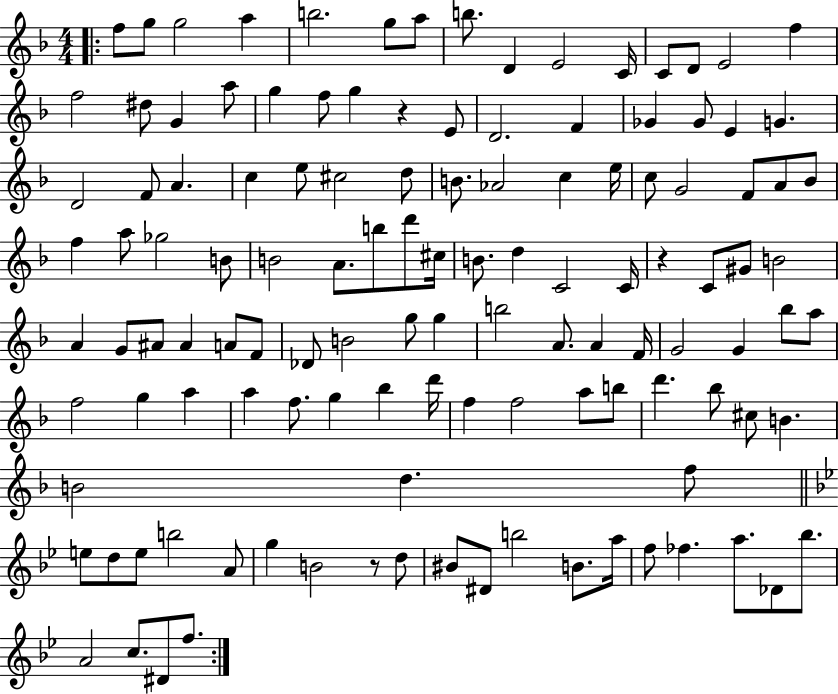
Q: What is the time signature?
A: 4/4